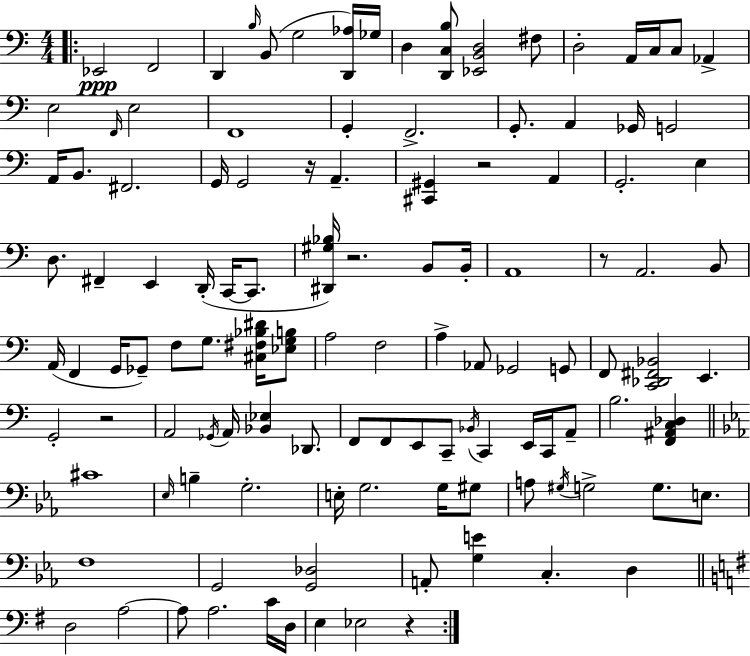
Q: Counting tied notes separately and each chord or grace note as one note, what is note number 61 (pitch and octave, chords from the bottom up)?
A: Ab2